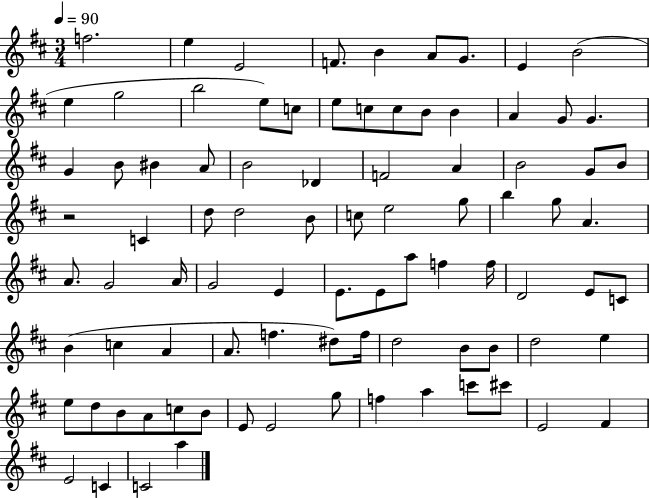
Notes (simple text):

F5/h. E5/q E4/h F4/e. B4/q A4/e G4/e. E4/q B4/h E5/q G5/h B5/h E5/e C5/e E5/e C5/e C5/e B4/e B4/q A4/q G4/e G4/q. G4/q B4/e B#4/q A4/e B4/h Db4/q F4/h A4/q B4/h G4/e B4/e R/h C4/q D5/e D5/h B4/e C5/e E5/h G5/e B5/q G5/e A4/q. A4/e. G4/h A4/s G4/h E4/q E4/e. E4/e A5/e F5/q F5/s D4/h E4/e C4/e B4/q C5/q A4/q A4/e. F5/q. D#5/e F5/s D5/h B4/e B4/e D5/h E5/q E5/e D5/e B4/e A4/e C5/e B4/e E4/e E4/h G5/e F5/q A5/q C6/e C#6/e E4/h F#4/q E4/h C4/q C4/h A5/q